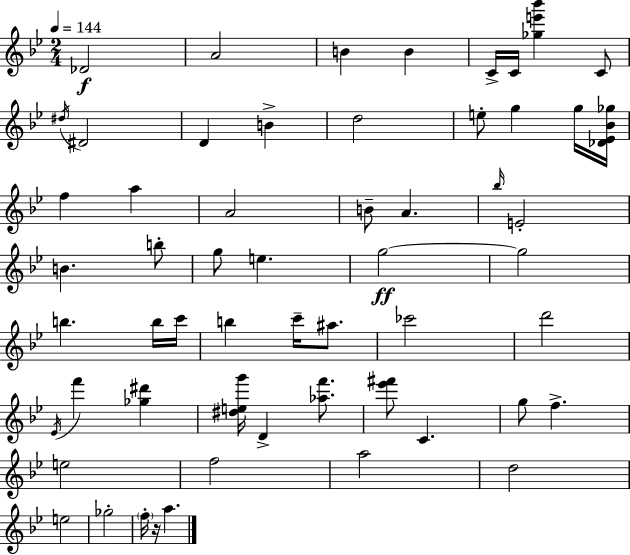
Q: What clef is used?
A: treble